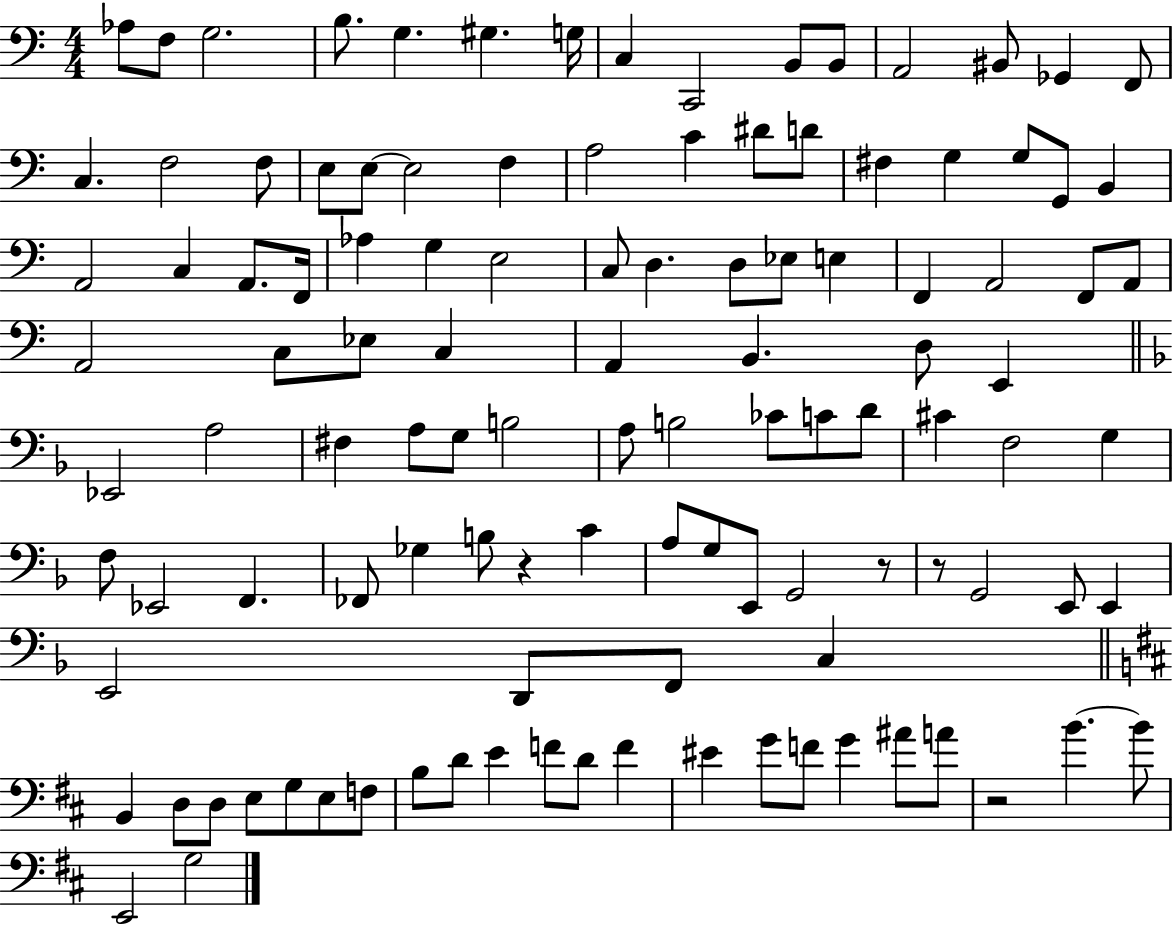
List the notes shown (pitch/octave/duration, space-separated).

Ab3/e F3/e G3/h. B3/e. G3/q. G#3/q. G3/s C3/q C2/h B2/e B2/e A2/h B#2/e Gb2/q F2/e C3/q. F3/h F3/e E3/e E3/e E3/h F3/q A3/h C4/q D#4/e D4/e F#3/q G3/q G3/e G2/e B2/q A2/h C3/q A2/e. F2/s Ab3/q G3/q E3/h C3/e D3/q. D3/e Eb3/e E3/q F2/q A2/h F2/e A2/e A2/h C3/e Eb3/e C3/q A2/q B2/q. D3/e E2/q Eb2/h A3/h F#3/q A3/e G3/e B3/h A3/e B3/h Cb4/e C4/e D4/e C#4/q F3/h G3/q F3/e Eb2/h F2/q. Fb2/e Gb3/q B3/e R/q C4/q A3/e G3/e E2/e G2/h R/e R/e G2/h E2/e E2/q E2/h D2/e F2/e C3/q B2/q D3/e D3/e E3/e G3/e E3/e F3/e B3/e D4/e E4/q F4/e D4/e F4/q E#4/q G4/e F4/e G4/q A#4/e A4/e R/h B4/q. B4/e E2/h G3/h